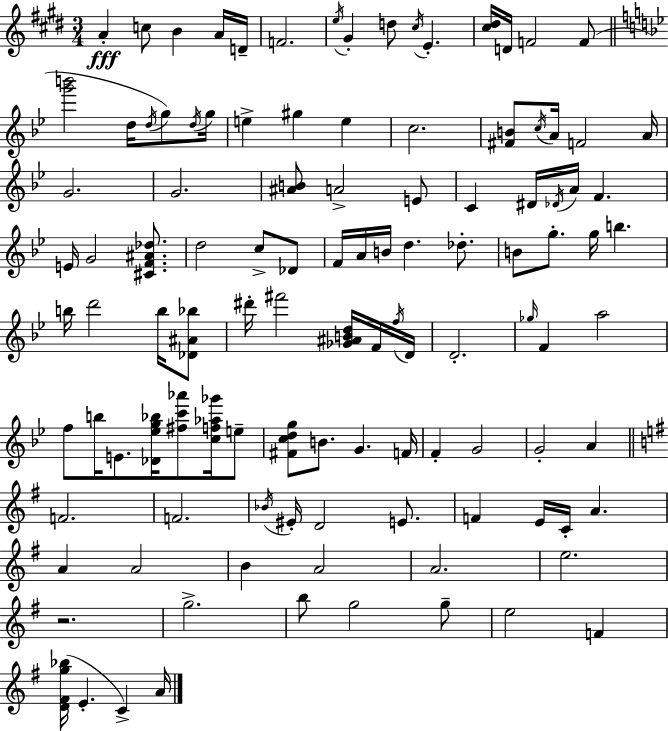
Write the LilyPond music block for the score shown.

{
  \clef treble
  \numericTimeSignature
  \time 3/4
  \key e \major
  a'4-.\fff c''8 b'4 a'16 d'16-- | f'2. | \acciaccatura { e''16 } gis'4-. d''8 \acciaccatura { cis''16 } e'4.-. | <cis'' dis''>16 d'16 f'2 f'8( | \break \bar "||" \break \key bes \major <g''' b'''>2 d''16 \acciaccatura { d''16 }) g''8 \acciaccatura { d''16 } g''16 | e''4-> gis''4 e''4 | c''2. | <fis' b'>8 \acciaccatura { c''16 } a'16 f'2 a'16 | \break g'2. | g'2. | <ais' b'>8 a'2-> e'8 | c'4 dis'16 \acciaccatura { des'16 } a'16 f'4. | \break e'16 g'2 <cis' f' ais' des''>8. | d''2 c''8-> des'8 | f'16 a'16 b'16 d''4. des''8.-. | b'8 g''8.-. g''16 b''4. | \break b''16 d'''2 b''16 <des' ais' bes''>8 | dis'''16-. fis'''2 <ges' ais' b' d''>16 f'16 \acciaccatura { f''16 } d'16 | d'2.-. | \grace { ges''16 } f'4 a''2 | \break f''8 b''16 e'8. <des' ees'' g'' bes''>16 <fis'' c''' aes'''>8 <c'' f'' aes'' ges'''>16 e''8-- | <fis' c'' d'' g''>8 b'8. g'4. f'16 | f'4-. g'2 | g'2-. a'4 | \break \bar "||" \break \key g \major f'2. | f'2. | \acciaccatura { bes'16 } eis'16-. d'2 e'8. | f'4 e'16 c'16-. a'4. | \break a'4 a'2 | b'4 a'2 | a'2. | e''2. | \break r2. | g''2.-> | b''8 g''2 g''8-- | e''2 f'4 | \break <d' fis' g'' bes''>16( e'4.-. c'4->) a'16 | \bar "|."
}